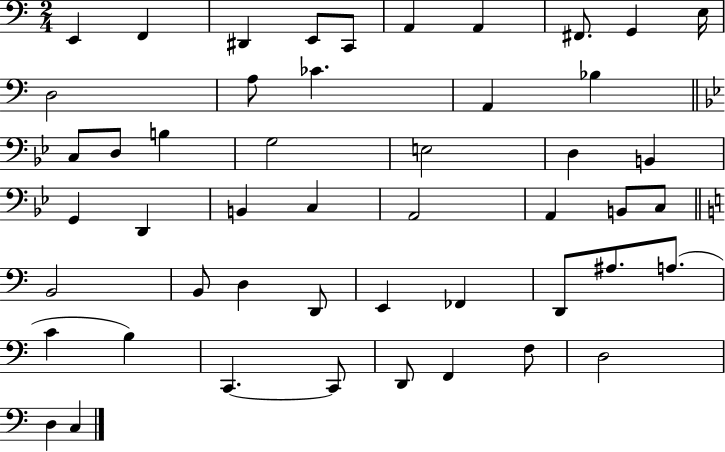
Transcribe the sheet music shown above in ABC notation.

X:1
T:
M:2/4
L:1/8
K:C clef=bass
E,,2 F,,2 | ^D,,2 E,, C,, | A,,2 A,,2 | ^F,,3/2 G,,2 E,/2 |
D,4 | A, _C3 | A,,2 _B,2 ||
K:Bb clef=bass
C, D, =B,2 | G,4 | =E,4 | D,2 =B,,2 |
G,,2 D,,2 | =B,,2 C,2 | A,,4 | A,,2 =B,, C, ||
K:Am clef=bass
B,,4 | B,, D,2 D,, | E,,2 _F,,2 | D,, ^A,3/2 (=A,3/2 |
C2 B,2) | C,,3- C,, | D,, F,,2 F, | D,4 |
D,2 C,2 |]